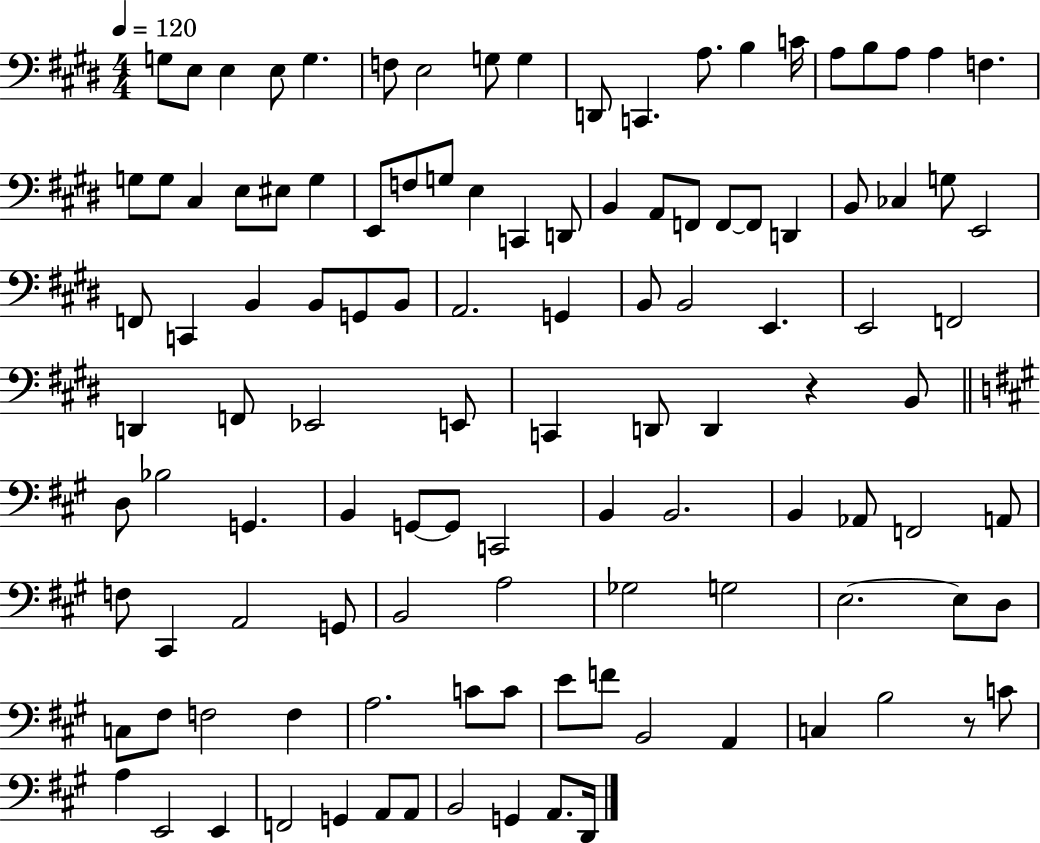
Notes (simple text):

G3/e E3/e E3/q E3/e G3/q. F3/e E3/h G3/e G3/q D2/e C2/q. A3/e. B3/q C4/s A3/e B3/e A3/e A3/q F3/q. G3/e G3/e C#3/q E3/e E#3/e G3/q E2/e F3/e G3/e E3/q C2/q D2/e B2/q A2/e F2/e F2/e F2/e D2/q B2/e Cb3/q G3/e E2/h F2/e C2/q B2/q B2/e G2/e B2/e A2/h. G2/q B2/e B2/h E2/q. E2/h F2/h D2/q F2/e Eb2/h E2/e C2/q D2/e D2/q R/q B2/e D3/e Bb3/h G2/q. B2/q G2/e G2/e C2/h B2/q B2/h. B2/q Ab2/e F2/h A2/e F3/e C#2/q A2/h G2/e B2/h A3/h Gb3/h G3/h E3/h. E3/e D3/e C3/e F#3/e F3/h F3/q A3/h. C4/e C4/e E4/e F4/e B2/h A2/q C3/q B3/h R/e C4/e A3/q E2/h E2/q F2/h G2/q A2/e A2/e B2/h G2/q A2/e. D2/s